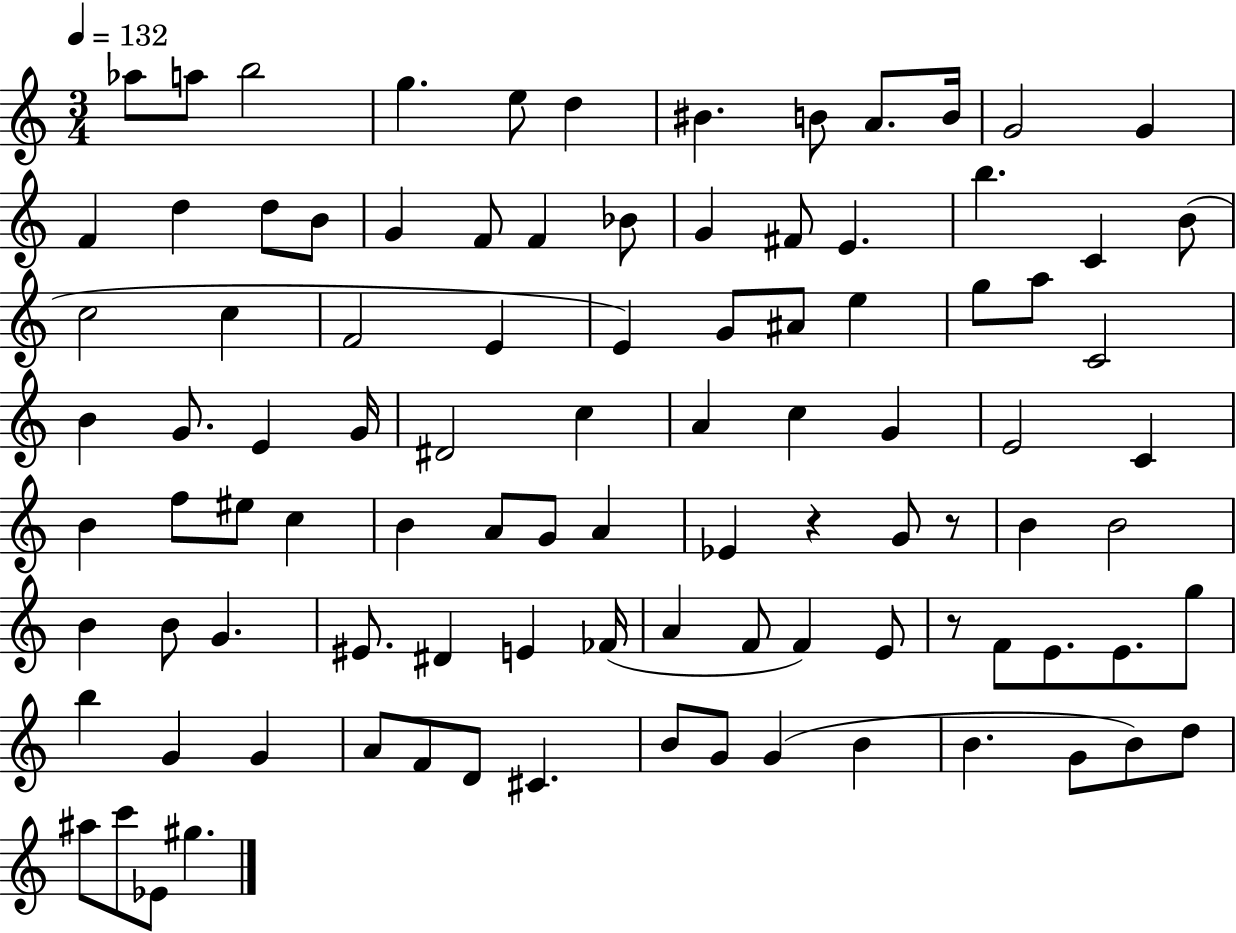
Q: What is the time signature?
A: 3/4